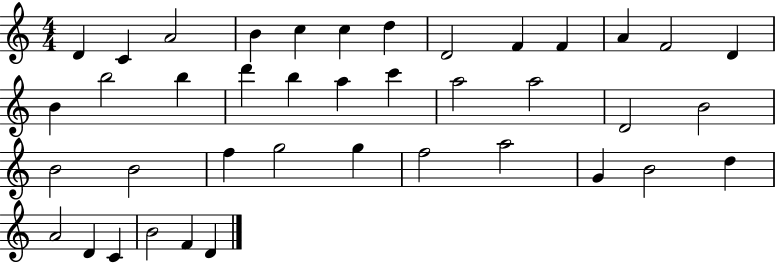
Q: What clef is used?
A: treble